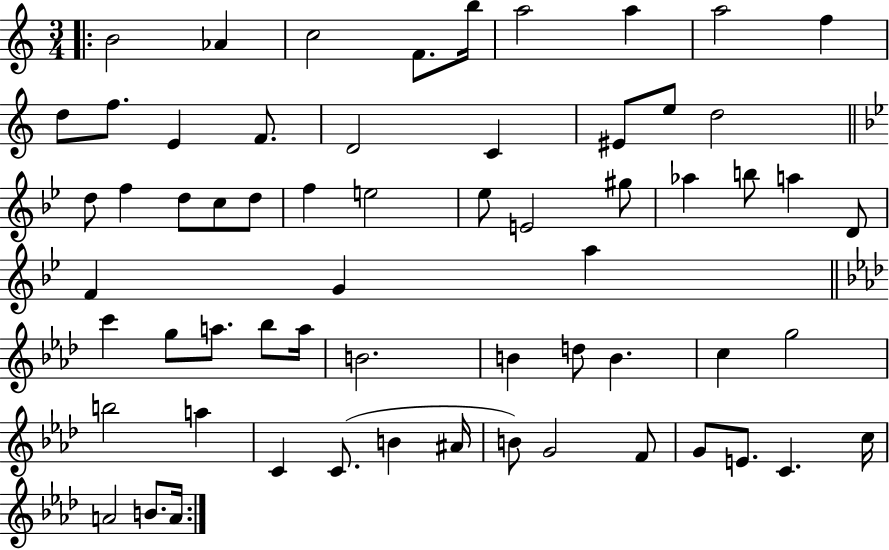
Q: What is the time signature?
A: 3/4